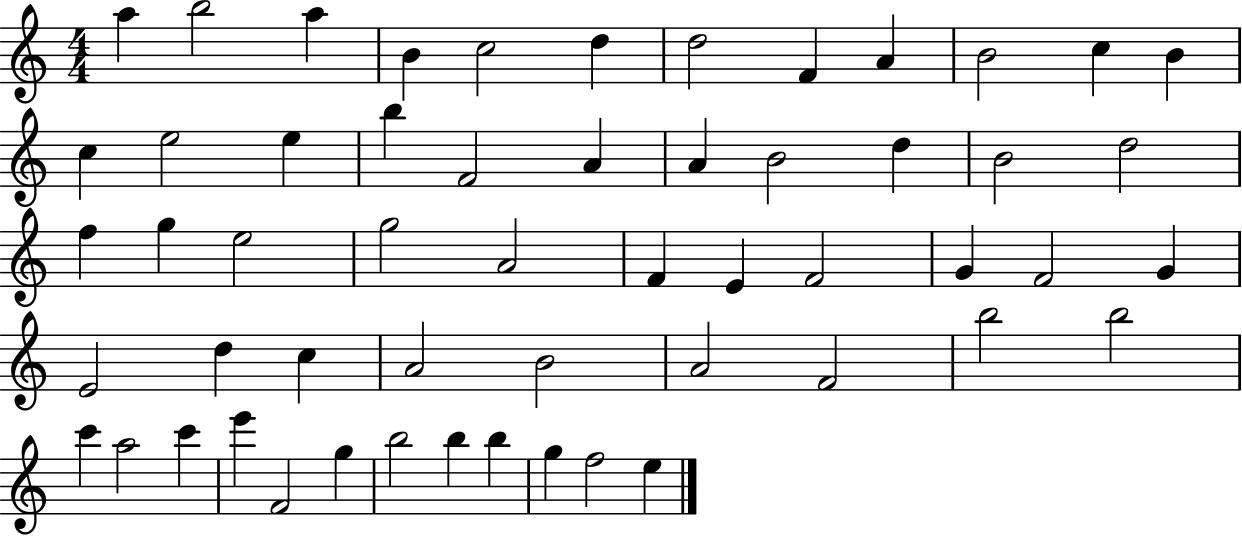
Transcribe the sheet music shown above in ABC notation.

X:1
T:
M:4/4
L:1/8
K:C
a2 b4 a2 | B2 c4 d2 | d4 F2 A2 | B4 c2 B2 |
c2 e4 e2 | b2 F4 A2 | A2 B4 d2 | B4 d4 |
f2 g2 e4 | g4 A4 | F2 E2 F4 | G2 F4 G2 |
E4 d2 c2 | A4 B4 | A4 F4 | b4 b4 |
c'2 a4 c'2 | e'2 F4 g2 | b4 b2 b2 | g2 f4 e2 |]